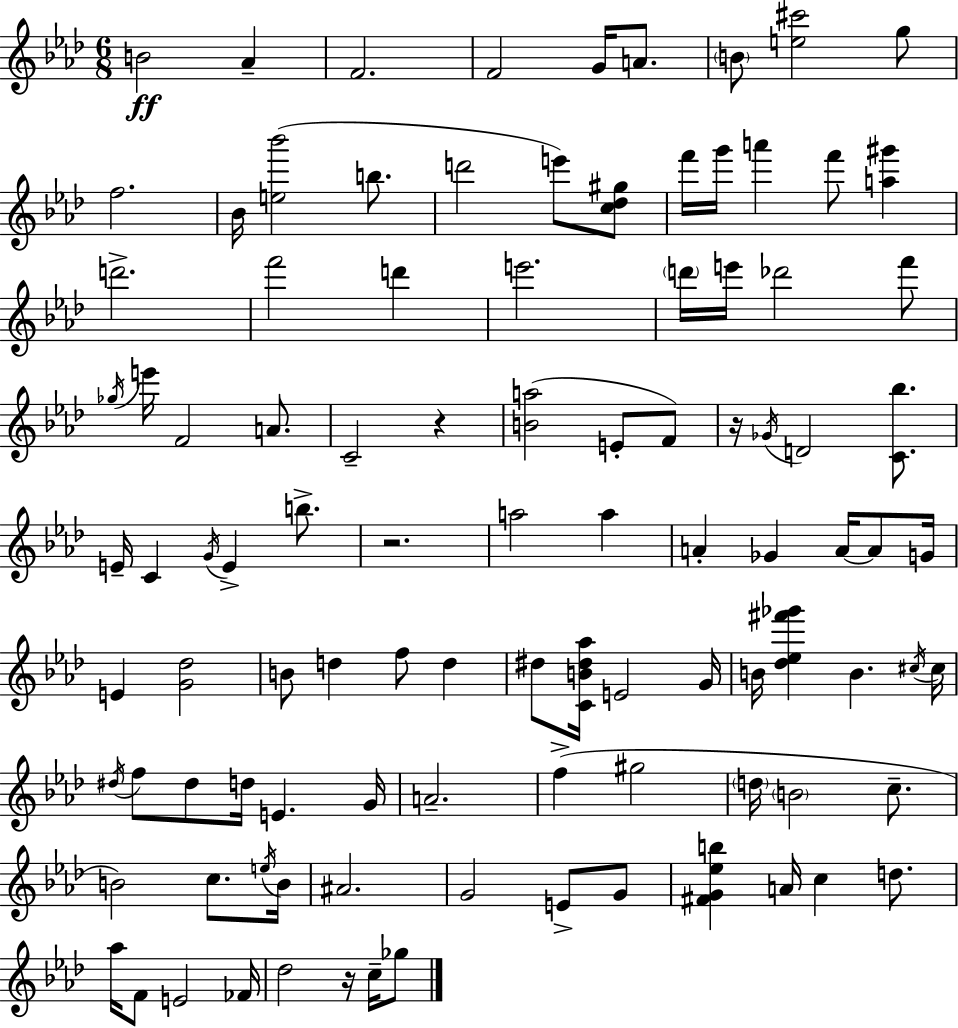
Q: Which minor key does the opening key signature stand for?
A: F minor